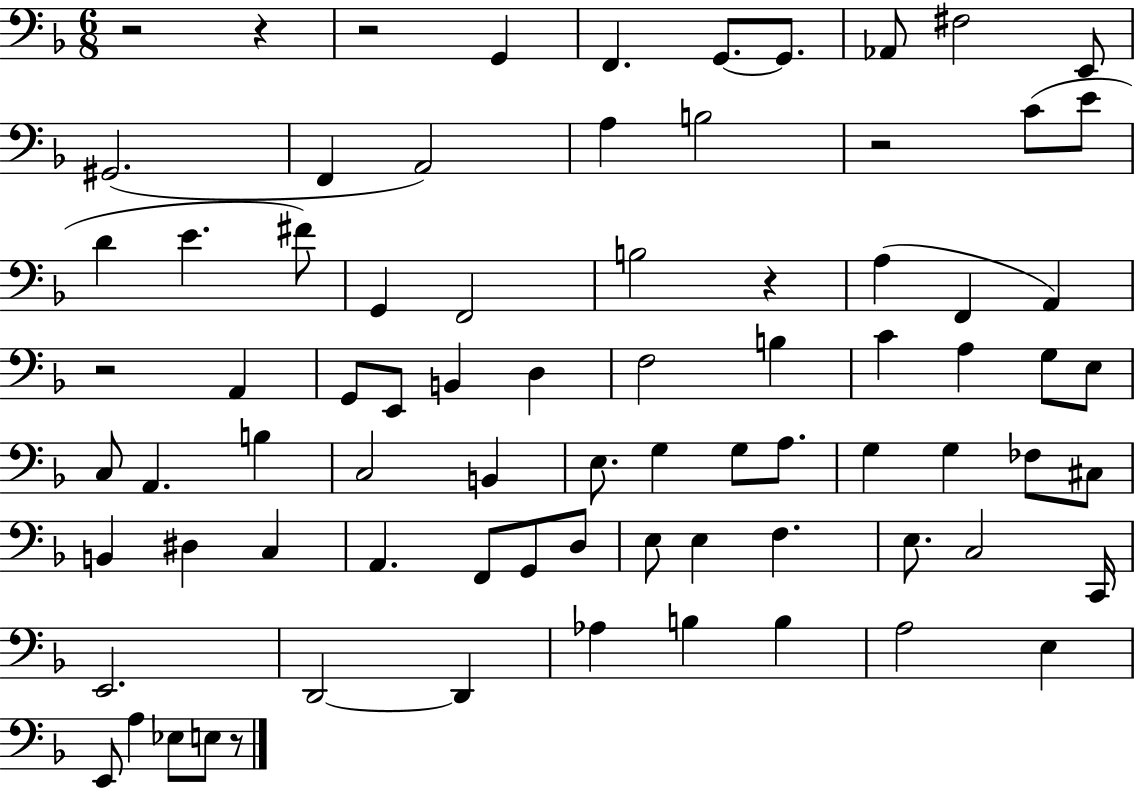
{
  \clef bass
  \numericTimeSignature
  \time 6/8
  \key f \major
  r2 r4 | r2 g,4 | f,4. g,8.~ g,8. | aes,8 fis2 e,8 | \break gis,2.( | f,4 a,2) | a4 b2 | r2 c'8( e'8 | \break d'4 e'4. fis'8) | g,4 f,2 | b2 r4 | a4( f,4 a,4) | \break r2 a,4 | g,8 e,8 b,4 d4 | f2 b4 | c'4 a4 g8 e8 | \break c8 a,4. b4 | c2 b,4 | e8. g4 g8 a8. | g4 g4 fes8 cis8 | \break b,4 dis4 c4 | a,4. f,8 g,8 d8 | e8 e4 f4. | e8. c2 c,16 | \break e,2. | d,2~ d,4 | aes4 b4 b4 | a2 e4 | \break e,8 a4 ees8 e8 r8 | \bar "|."
}